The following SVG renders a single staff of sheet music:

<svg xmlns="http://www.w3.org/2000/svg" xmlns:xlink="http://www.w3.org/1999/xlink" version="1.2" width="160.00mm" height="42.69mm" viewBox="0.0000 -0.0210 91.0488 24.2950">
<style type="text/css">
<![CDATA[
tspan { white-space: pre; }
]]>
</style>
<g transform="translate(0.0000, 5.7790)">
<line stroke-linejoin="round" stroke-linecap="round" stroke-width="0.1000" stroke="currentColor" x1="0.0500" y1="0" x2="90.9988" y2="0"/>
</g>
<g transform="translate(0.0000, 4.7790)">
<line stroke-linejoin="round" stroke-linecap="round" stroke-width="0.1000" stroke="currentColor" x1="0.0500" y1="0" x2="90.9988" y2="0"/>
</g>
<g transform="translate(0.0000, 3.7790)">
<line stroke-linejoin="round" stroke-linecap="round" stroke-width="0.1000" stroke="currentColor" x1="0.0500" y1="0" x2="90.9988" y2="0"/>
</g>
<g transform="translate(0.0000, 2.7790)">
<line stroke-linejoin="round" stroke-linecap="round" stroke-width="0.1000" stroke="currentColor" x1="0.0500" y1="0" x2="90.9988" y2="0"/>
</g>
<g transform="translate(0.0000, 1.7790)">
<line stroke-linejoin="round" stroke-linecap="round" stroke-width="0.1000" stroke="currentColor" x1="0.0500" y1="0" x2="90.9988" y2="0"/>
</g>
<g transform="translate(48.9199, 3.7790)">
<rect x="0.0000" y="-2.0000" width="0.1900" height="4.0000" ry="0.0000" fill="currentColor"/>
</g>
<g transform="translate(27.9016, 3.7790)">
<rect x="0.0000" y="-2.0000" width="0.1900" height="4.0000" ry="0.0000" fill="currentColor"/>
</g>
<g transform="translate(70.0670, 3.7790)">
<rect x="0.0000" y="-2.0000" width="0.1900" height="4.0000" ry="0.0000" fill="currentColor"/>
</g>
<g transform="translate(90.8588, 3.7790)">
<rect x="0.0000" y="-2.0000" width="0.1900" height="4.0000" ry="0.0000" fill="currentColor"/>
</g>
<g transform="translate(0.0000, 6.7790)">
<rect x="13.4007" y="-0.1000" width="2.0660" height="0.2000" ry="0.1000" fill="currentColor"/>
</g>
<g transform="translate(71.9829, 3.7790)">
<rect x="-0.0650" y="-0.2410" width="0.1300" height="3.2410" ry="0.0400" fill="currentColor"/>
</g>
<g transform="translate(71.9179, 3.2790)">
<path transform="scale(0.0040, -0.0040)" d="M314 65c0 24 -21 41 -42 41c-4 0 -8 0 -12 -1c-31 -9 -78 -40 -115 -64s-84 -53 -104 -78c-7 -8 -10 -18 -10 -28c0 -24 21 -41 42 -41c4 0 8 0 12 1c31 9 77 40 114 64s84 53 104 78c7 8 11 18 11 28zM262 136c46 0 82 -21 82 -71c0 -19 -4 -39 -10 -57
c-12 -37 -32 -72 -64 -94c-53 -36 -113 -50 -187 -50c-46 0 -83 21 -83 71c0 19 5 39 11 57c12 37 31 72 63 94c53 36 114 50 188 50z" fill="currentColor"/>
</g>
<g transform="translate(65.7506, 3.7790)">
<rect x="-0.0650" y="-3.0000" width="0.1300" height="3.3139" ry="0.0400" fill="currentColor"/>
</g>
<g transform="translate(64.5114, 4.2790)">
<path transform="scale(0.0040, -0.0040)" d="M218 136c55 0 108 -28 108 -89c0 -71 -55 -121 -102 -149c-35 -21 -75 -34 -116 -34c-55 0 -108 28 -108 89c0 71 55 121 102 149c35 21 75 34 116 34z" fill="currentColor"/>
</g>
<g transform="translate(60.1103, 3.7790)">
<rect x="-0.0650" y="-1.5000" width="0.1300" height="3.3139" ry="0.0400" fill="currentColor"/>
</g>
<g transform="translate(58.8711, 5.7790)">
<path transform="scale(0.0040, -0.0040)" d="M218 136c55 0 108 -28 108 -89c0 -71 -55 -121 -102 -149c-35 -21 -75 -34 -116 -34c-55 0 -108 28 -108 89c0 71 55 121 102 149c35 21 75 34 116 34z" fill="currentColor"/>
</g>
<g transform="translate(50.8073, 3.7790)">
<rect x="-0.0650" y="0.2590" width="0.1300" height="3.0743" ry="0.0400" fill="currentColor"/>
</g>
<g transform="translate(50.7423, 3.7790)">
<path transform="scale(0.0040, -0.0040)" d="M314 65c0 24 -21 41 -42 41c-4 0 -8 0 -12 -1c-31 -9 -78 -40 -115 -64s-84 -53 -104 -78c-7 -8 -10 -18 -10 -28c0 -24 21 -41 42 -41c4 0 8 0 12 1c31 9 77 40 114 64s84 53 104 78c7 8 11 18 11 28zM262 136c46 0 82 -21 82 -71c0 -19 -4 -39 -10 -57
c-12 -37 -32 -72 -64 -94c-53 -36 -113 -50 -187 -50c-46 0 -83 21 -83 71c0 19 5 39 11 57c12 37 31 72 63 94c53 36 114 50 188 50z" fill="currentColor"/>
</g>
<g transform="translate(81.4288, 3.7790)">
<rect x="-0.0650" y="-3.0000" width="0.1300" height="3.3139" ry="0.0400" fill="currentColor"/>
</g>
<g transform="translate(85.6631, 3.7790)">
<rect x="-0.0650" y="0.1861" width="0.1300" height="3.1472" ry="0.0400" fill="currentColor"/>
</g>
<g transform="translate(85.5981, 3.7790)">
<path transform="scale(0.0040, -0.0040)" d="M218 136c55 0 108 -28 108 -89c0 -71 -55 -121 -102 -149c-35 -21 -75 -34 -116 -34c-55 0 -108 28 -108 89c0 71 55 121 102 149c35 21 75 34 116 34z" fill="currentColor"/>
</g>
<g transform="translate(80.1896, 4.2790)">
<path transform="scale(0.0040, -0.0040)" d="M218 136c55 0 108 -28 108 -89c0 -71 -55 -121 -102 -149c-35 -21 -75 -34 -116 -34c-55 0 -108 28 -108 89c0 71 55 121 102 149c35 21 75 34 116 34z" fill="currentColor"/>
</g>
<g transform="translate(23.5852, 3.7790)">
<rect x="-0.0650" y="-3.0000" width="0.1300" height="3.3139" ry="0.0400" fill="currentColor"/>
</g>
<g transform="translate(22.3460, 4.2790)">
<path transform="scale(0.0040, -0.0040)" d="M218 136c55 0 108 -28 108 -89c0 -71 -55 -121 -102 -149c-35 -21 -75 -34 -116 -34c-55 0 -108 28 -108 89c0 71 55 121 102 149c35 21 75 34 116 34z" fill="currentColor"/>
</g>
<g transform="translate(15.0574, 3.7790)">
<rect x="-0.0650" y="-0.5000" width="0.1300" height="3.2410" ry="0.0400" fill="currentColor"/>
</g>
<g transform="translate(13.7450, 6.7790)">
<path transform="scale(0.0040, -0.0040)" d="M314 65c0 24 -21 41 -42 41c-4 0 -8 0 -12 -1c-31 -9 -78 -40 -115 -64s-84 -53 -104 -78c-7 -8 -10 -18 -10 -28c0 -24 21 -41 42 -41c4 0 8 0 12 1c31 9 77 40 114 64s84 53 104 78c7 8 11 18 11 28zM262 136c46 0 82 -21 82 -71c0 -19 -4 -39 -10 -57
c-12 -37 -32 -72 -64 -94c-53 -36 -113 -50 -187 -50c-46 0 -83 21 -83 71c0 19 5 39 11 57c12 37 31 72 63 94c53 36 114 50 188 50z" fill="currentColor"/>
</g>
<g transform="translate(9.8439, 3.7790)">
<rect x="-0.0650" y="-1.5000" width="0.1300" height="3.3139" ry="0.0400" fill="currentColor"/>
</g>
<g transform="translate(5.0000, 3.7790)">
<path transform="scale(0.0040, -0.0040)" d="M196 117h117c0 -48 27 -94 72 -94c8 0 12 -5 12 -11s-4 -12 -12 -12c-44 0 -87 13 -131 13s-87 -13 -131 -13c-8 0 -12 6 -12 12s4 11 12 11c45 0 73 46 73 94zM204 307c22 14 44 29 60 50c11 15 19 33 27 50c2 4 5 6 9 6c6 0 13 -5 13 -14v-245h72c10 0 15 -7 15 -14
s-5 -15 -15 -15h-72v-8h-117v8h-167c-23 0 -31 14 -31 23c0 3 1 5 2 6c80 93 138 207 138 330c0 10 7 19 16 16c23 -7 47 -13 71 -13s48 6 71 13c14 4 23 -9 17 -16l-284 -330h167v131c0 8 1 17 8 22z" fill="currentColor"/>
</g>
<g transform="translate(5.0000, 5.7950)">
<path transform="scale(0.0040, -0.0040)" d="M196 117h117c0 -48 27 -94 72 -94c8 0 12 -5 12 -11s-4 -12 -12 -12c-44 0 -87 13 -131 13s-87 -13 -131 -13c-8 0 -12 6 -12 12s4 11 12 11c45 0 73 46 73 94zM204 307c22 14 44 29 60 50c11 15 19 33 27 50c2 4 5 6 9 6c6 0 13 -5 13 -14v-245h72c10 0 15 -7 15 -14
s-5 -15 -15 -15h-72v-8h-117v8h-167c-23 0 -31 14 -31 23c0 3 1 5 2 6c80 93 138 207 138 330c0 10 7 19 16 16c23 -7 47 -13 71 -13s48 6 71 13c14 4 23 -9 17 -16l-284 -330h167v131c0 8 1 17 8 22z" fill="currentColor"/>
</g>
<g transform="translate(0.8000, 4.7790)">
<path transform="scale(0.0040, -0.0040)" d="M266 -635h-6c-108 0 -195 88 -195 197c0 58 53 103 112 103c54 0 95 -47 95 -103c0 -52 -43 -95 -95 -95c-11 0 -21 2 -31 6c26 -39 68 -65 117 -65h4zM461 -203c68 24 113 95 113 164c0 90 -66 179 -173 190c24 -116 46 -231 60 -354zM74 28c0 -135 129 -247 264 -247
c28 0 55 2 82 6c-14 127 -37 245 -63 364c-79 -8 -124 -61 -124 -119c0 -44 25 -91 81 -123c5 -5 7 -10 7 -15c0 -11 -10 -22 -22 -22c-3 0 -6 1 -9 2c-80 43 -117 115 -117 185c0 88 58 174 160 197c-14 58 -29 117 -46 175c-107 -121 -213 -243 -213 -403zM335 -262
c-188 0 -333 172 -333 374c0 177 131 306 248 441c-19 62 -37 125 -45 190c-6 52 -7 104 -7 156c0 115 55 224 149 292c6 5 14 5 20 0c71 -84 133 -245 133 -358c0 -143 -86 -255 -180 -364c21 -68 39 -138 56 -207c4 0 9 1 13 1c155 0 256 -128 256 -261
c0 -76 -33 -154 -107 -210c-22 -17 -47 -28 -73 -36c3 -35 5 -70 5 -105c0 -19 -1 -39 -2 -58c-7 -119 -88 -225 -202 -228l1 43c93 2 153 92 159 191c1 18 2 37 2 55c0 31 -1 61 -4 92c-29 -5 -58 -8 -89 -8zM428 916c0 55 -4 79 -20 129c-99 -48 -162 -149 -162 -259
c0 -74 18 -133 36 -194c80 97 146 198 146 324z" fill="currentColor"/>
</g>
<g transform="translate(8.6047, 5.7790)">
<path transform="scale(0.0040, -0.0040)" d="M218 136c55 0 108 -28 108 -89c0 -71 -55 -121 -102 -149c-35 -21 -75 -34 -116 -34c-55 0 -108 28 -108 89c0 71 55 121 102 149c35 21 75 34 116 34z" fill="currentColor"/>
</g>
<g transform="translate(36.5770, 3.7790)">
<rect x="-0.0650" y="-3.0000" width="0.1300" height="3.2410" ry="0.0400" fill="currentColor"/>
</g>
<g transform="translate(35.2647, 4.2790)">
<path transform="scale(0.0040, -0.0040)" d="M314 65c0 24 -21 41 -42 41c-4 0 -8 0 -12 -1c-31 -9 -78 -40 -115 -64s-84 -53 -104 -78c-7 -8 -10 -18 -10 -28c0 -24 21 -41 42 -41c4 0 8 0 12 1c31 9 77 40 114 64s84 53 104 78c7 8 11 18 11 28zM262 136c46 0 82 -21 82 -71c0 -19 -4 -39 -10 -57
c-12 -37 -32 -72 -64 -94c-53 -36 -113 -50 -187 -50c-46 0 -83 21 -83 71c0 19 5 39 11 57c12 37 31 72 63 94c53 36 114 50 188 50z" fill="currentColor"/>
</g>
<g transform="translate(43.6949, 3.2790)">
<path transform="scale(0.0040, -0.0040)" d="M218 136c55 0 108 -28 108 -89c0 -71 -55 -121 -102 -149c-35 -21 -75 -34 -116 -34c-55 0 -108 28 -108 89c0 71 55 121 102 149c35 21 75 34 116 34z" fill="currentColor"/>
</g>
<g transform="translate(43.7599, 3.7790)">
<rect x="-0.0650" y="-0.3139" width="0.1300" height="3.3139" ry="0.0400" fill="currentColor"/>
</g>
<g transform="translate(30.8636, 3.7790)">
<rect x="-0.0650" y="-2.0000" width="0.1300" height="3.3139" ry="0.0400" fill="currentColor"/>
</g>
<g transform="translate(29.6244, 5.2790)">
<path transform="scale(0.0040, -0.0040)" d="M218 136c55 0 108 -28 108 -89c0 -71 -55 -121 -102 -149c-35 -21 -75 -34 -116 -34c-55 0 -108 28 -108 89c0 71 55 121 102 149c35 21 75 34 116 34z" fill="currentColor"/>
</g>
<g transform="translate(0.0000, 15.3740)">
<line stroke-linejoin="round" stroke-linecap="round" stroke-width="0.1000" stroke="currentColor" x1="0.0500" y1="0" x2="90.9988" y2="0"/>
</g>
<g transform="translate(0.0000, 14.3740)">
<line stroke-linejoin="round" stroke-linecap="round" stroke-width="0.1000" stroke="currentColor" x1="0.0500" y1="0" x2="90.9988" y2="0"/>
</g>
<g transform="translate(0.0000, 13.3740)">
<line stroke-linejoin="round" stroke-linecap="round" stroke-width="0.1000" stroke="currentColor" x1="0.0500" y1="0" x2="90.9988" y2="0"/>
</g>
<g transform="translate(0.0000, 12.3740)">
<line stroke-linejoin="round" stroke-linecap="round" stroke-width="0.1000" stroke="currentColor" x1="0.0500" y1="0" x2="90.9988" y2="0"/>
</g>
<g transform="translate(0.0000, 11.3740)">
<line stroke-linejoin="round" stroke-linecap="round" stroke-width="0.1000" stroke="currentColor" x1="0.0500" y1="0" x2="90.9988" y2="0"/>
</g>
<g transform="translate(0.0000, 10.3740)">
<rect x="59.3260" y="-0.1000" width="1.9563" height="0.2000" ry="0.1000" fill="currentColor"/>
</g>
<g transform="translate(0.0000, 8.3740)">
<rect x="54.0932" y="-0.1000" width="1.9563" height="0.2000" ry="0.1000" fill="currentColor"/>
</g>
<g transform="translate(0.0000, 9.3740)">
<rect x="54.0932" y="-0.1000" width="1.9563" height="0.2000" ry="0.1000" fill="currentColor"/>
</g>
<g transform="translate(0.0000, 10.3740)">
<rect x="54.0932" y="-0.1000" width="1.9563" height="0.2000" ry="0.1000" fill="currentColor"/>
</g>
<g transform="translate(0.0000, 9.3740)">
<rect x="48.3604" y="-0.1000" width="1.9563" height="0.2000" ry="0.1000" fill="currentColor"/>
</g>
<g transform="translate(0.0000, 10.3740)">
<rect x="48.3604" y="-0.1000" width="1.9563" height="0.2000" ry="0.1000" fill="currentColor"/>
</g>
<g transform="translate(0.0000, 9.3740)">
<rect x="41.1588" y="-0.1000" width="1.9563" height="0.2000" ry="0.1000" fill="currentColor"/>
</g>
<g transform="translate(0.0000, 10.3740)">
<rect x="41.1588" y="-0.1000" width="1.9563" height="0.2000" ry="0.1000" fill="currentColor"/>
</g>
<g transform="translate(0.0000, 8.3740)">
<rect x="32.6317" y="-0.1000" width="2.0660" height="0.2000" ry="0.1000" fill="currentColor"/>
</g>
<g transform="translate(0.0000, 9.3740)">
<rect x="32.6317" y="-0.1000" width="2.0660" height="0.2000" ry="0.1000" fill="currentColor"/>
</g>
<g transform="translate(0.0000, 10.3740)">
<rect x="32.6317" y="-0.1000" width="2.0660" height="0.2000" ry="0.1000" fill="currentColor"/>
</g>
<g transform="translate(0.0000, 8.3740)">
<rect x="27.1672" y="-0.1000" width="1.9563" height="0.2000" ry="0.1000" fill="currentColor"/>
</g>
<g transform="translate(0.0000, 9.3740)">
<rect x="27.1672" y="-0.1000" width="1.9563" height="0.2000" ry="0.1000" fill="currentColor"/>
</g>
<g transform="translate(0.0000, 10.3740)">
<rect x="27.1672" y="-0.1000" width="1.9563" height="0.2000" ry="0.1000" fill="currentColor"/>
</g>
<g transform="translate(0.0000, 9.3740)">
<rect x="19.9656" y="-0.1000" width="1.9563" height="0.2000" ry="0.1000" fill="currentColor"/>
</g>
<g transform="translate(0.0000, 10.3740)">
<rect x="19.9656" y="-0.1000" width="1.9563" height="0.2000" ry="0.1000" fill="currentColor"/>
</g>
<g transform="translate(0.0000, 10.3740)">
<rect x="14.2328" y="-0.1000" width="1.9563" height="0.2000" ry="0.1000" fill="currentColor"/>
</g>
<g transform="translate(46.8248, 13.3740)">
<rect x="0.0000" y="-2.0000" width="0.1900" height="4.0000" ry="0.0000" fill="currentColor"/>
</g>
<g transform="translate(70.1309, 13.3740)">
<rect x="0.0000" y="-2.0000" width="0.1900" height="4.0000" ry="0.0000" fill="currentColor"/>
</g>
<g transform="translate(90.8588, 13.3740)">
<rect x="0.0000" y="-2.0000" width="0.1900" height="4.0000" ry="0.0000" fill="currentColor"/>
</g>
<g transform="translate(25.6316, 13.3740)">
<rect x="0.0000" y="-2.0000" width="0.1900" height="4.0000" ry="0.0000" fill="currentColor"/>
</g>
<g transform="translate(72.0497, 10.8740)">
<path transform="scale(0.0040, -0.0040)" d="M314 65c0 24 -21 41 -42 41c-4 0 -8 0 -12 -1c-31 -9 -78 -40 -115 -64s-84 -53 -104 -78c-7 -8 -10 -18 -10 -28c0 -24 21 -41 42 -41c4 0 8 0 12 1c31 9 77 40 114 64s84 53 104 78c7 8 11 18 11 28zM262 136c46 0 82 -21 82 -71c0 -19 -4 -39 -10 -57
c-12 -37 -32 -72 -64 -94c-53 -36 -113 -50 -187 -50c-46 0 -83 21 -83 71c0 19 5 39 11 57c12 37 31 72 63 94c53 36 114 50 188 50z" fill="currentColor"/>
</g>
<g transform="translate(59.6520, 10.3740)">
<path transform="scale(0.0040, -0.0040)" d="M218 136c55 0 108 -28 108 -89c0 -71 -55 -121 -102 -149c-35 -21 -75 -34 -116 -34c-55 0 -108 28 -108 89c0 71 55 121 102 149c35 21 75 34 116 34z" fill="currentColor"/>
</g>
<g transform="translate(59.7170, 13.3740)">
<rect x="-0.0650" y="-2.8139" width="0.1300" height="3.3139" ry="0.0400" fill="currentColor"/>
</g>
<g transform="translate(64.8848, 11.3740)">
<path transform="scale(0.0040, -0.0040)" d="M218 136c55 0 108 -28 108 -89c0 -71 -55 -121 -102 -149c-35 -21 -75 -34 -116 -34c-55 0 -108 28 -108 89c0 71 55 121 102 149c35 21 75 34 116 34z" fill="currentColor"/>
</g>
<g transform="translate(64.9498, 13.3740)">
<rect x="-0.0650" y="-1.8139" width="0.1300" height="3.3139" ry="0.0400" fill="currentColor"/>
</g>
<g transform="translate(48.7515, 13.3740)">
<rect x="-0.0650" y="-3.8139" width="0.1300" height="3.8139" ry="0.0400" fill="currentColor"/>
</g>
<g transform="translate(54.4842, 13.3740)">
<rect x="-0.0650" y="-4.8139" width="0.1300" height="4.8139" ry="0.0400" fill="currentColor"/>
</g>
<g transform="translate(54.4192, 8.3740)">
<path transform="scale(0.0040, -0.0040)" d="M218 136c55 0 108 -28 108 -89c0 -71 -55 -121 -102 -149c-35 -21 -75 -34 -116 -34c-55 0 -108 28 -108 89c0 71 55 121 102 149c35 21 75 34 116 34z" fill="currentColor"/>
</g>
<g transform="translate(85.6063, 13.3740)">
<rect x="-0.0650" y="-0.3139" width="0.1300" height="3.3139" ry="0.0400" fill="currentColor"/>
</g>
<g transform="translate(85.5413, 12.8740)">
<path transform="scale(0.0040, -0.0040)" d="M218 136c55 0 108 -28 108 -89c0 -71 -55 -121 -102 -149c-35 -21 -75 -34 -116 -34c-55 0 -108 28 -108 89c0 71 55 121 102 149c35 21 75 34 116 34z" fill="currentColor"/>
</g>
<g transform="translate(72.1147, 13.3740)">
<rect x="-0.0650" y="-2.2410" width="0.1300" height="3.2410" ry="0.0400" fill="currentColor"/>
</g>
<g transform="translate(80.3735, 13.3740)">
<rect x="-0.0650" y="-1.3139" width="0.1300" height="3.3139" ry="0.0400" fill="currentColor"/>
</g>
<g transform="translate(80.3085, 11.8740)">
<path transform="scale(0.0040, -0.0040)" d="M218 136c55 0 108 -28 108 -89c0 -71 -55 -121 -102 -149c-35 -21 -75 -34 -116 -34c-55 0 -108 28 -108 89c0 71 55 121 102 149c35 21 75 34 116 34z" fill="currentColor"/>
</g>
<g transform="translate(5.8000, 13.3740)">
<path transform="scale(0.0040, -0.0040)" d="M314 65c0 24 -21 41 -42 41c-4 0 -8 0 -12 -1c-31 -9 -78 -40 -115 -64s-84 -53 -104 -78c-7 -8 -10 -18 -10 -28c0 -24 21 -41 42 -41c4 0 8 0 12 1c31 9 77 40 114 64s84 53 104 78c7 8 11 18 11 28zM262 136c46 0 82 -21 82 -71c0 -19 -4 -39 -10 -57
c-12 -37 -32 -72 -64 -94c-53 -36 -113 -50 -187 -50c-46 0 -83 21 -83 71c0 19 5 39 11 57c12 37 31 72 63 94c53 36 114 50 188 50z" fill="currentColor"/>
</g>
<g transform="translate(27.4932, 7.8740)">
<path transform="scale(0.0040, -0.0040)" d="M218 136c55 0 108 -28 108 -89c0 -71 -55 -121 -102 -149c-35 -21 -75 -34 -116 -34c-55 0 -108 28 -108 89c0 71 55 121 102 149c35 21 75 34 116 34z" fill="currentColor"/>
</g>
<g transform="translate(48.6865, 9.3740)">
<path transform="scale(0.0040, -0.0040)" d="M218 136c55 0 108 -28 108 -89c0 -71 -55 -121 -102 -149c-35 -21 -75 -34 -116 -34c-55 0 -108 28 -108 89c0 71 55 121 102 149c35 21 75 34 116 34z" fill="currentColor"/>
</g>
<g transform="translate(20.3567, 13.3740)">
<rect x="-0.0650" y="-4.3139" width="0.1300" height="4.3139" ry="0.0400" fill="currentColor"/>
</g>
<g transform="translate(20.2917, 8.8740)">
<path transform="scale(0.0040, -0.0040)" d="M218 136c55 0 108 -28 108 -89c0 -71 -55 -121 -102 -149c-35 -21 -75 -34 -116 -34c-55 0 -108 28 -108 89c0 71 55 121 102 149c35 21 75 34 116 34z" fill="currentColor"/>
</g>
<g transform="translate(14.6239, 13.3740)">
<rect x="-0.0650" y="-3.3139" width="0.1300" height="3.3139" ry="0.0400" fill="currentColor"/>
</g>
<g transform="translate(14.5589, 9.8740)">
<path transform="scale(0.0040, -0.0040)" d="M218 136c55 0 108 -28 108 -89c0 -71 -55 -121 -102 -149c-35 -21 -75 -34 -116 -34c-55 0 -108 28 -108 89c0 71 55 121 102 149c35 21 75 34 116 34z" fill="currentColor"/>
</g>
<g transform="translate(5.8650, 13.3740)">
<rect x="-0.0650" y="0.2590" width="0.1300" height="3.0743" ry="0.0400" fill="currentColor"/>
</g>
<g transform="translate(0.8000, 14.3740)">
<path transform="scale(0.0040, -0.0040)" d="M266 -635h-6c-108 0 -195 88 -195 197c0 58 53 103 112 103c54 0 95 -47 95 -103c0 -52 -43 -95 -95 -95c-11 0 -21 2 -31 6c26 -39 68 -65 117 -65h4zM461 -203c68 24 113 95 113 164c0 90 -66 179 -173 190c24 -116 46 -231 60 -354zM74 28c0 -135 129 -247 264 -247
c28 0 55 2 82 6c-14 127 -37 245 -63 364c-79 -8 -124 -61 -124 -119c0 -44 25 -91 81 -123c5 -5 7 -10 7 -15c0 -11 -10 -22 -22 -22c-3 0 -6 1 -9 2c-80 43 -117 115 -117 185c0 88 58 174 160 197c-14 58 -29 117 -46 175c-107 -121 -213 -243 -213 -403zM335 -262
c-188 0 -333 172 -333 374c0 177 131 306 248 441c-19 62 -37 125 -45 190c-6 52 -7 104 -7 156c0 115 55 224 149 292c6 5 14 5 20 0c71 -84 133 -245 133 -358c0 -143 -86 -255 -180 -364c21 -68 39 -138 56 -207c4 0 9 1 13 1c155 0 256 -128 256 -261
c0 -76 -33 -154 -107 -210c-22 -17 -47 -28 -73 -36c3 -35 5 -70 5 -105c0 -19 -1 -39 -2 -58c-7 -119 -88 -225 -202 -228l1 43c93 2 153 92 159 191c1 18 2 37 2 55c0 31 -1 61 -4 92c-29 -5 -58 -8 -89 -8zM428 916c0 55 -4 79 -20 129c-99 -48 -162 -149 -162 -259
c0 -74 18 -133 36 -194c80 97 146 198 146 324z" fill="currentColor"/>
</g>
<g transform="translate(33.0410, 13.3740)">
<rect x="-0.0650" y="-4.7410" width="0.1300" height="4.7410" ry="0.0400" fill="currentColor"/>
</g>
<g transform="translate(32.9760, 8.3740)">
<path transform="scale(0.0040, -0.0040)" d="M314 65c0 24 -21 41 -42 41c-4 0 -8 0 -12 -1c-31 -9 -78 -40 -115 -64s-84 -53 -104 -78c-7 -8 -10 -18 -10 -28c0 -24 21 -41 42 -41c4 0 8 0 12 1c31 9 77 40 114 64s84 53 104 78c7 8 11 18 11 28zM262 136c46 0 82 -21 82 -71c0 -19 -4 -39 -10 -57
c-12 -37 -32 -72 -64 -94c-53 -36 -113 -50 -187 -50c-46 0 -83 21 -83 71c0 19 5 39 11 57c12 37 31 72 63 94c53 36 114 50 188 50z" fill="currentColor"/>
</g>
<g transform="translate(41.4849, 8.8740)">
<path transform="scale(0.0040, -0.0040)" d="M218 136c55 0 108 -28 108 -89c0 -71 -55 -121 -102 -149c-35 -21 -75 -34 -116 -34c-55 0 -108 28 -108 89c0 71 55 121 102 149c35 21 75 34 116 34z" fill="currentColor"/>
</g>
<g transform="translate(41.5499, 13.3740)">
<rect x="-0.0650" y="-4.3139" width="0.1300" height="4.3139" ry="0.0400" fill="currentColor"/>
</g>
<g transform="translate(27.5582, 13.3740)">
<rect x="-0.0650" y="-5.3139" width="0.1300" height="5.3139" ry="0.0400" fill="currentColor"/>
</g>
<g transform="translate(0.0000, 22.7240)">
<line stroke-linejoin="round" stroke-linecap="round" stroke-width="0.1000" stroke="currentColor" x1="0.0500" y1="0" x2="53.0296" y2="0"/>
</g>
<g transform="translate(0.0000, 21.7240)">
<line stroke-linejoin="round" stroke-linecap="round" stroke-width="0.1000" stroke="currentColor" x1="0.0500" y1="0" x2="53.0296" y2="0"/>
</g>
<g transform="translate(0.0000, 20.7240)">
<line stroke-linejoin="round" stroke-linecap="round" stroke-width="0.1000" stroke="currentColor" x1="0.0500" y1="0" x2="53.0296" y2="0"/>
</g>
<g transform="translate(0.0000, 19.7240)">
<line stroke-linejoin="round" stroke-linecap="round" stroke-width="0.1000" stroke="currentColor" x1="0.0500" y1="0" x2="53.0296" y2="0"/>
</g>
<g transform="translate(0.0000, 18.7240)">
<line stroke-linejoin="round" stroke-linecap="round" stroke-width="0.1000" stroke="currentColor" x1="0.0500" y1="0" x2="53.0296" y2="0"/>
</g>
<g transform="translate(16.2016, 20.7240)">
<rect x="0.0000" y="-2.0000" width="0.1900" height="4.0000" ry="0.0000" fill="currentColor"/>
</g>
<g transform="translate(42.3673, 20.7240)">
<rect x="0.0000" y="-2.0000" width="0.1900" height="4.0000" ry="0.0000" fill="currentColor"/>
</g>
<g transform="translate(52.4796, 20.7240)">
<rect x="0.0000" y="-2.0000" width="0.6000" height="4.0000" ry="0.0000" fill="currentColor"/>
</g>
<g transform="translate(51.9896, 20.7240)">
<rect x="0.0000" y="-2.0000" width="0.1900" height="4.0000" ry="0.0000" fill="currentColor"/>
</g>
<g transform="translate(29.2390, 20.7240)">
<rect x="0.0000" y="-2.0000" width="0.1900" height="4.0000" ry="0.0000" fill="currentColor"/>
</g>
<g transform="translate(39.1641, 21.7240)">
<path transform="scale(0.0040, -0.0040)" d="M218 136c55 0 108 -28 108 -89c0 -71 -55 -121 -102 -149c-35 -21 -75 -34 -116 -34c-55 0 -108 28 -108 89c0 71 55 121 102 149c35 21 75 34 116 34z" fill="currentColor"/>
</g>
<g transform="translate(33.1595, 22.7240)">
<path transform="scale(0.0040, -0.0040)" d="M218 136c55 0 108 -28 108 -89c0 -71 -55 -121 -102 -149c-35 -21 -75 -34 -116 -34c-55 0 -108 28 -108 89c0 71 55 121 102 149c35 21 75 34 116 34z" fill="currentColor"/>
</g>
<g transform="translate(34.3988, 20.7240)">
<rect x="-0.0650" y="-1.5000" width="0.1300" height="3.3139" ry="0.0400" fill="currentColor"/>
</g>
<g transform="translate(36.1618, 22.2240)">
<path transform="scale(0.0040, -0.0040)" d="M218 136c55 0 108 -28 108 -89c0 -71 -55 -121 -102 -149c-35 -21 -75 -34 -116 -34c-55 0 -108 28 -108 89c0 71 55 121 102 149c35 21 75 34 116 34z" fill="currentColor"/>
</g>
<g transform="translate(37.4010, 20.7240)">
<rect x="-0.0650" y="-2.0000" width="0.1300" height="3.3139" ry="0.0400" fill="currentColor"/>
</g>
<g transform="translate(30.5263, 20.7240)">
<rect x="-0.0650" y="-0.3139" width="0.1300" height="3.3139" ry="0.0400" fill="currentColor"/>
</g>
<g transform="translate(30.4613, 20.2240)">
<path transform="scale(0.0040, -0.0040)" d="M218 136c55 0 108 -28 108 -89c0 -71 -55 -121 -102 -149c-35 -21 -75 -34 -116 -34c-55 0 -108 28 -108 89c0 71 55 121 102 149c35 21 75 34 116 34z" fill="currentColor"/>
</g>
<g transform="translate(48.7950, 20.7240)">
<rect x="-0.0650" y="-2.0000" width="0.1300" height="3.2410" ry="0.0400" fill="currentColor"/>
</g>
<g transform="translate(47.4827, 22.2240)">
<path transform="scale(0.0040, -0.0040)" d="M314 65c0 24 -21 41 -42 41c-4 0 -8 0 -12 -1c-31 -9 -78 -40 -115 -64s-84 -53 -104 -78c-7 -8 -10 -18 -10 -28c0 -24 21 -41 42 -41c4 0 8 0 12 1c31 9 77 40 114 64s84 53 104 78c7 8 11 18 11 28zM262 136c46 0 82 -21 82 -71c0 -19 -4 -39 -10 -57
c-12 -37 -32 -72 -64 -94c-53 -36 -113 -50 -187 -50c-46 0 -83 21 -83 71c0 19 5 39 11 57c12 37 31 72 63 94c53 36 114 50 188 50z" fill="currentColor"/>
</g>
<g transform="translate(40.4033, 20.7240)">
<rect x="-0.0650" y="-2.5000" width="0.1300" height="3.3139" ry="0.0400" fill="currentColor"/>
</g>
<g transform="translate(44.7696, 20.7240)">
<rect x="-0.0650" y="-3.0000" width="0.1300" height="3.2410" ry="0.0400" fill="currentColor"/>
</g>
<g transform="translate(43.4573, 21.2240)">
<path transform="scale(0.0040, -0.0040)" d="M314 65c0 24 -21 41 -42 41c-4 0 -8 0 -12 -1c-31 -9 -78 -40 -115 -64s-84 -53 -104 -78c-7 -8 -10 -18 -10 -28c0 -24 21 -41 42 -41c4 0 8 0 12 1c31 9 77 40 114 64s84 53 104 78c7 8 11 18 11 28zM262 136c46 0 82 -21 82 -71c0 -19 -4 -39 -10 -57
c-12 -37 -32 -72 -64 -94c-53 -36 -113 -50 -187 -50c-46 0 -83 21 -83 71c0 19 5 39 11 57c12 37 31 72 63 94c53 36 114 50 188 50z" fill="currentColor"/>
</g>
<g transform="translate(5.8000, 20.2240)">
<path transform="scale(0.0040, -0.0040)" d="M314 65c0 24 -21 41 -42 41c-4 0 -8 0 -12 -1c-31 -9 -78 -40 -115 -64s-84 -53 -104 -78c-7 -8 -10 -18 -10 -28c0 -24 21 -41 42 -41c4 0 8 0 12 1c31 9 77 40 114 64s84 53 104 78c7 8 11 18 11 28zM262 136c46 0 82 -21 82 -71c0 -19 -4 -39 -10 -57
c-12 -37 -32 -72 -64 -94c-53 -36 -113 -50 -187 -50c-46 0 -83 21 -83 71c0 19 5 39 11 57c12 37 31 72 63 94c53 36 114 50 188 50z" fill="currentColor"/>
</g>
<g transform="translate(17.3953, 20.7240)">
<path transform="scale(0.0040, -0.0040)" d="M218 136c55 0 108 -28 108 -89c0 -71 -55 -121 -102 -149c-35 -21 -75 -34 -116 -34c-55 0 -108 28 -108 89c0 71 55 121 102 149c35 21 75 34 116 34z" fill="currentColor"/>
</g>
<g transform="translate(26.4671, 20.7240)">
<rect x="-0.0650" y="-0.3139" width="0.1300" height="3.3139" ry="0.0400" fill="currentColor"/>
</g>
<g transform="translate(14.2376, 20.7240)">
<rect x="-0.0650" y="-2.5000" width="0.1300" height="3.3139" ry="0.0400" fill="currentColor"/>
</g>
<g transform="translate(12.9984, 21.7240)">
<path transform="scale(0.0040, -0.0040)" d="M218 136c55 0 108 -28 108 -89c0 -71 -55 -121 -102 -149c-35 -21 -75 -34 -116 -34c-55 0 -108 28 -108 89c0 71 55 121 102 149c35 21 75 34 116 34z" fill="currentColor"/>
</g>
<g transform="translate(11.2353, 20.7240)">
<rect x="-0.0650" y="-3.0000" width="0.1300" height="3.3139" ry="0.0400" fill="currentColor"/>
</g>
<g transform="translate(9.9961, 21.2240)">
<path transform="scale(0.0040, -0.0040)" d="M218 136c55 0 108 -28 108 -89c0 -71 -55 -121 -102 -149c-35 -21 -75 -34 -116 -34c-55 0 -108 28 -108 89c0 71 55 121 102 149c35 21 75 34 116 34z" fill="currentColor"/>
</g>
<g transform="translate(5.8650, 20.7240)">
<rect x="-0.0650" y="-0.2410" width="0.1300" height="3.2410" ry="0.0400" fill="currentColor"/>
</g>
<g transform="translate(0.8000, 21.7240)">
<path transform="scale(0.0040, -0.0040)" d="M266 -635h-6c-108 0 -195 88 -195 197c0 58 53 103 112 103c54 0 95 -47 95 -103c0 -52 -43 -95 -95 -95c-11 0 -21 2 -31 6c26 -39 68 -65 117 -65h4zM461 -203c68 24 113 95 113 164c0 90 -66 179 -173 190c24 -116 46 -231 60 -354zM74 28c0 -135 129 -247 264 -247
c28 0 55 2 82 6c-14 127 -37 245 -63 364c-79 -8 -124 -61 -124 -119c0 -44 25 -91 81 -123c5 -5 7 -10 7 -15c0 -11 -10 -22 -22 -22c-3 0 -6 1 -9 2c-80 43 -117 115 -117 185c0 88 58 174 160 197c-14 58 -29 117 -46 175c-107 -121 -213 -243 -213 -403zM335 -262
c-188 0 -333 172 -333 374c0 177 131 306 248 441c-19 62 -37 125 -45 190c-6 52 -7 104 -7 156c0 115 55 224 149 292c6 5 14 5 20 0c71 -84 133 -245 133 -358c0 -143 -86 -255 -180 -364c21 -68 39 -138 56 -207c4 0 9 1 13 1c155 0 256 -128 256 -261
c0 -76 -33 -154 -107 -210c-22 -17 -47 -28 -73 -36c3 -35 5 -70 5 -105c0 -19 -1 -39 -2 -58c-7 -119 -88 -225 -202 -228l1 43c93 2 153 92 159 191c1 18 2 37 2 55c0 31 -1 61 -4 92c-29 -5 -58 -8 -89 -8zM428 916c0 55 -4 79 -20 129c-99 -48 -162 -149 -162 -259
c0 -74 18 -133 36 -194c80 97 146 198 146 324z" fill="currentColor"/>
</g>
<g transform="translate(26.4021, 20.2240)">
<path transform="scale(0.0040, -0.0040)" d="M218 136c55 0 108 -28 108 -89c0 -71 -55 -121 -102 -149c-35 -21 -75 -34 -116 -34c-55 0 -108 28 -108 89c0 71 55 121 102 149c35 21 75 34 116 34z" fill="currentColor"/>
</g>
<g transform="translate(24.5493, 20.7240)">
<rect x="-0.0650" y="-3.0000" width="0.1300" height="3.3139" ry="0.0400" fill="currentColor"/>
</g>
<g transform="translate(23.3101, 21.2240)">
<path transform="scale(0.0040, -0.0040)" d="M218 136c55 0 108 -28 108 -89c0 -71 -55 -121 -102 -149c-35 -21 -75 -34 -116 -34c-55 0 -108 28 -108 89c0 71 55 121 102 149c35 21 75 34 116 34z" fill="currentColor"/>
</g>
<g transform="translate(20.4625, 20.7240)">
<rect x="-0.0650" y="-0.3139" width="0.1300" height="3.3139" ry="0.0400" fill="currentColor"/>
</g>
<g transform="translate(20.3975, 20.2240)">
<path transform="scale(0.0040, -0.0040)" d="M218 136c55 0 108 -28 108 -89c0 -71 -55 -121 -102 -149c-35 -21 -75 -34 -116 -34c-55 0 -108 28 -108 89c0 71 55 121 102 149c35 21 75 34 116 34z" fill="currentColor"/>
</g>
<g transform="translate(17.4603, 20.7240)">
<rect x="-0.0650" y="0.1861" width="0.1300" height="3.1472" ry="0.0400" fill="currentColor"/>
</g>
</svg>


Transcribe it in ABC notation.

X:1
T:
M:4/4
L:1/8
K:C
E2 C4 A2 | F2 A4 c2 | B4 E2 A2 | c4 A2 B2 |
B4 b2 d'2 | f'2 e'4 d'2 | c'2 e'2 a2 f2 | g4 e2 c2 |
c4 A2 G2 | B2 c2 A2 c2 | c2 E2 F2 G2 | A4 F4 |]